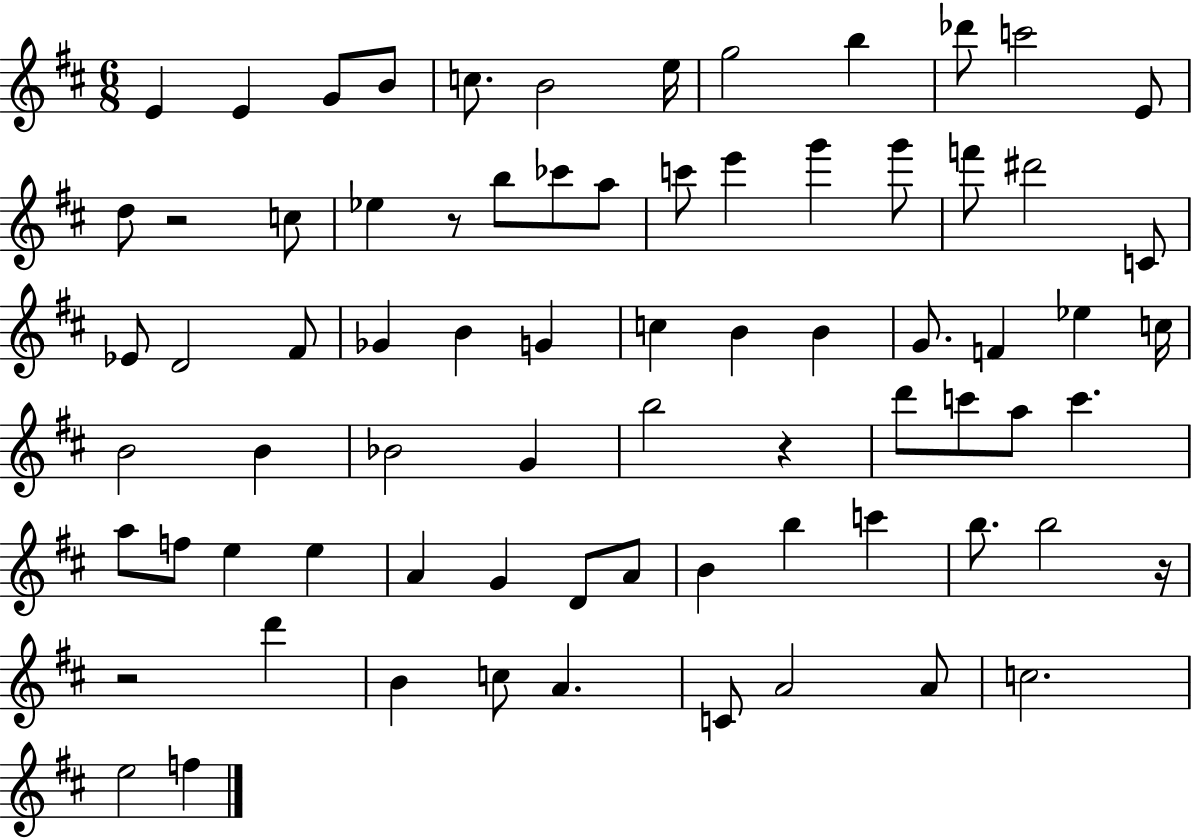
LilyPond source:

{
  \clef treble
  \numericTimeSignature
  \time 6/8
  \key d \major
  e'4 e'4 g'8 b'8 | c''8. b'2 e''16 | g''2 b''4 | des'''8 c'''2 e'8 | \break d''8 r2 c''8 | ees''4 r8 b''8 ces'''8 a''8 | c'''8 e'''4 g'''4 g'''8 | f'''8 dis'''2 c'8 | \break ees'8 d'2 fis'8 | ges'4 b'4 g'4 | c''4 b'4 b'4 | g'8. f'4 ees''4 c''16 | \break b'2 b'4 | bes'2 g'4 | b''2 r4 | d'''8 c'''8 a''8 c'''4. | \break a''8 f''8 e''4 e''4 | a'4 g'4 d'8 a'8 | b'4 b''4 c'''4 | b''8. b''2 r16 | \break r2 d'''4 | b'4 c''8 a'4. | c'8 a'2 a'8 | c''2. | \break e''2 f''4 | \bar "|."
}